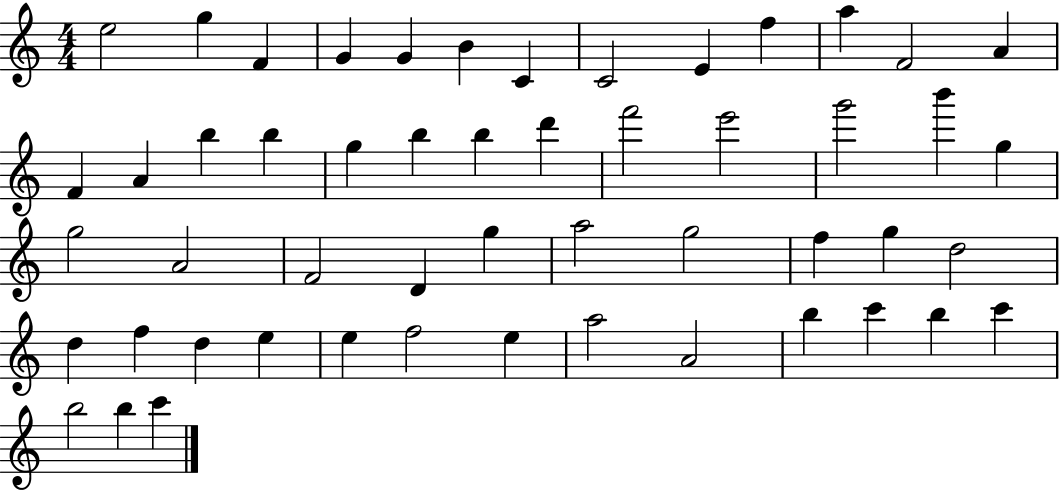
E5/h G5/q F4/q G4/q G4/q B4/q C4/q C4/h E4/q F5/q A5/q F4/h A4/q F4/q A4/q B5/q B5/q G5/q B5/q B5/q D6/q F6/h E6/h G6/h B6/q G5/q G5/h A4/h F4/h D4/q G5/q A5/h G5/h F5/q G5/q D5/h D5/q F5/q D5/q E5/q E5/q F5/h E5/q A5/h A4/h B5/q C6/q B5/q C6/q B5/h B5/q C6/q